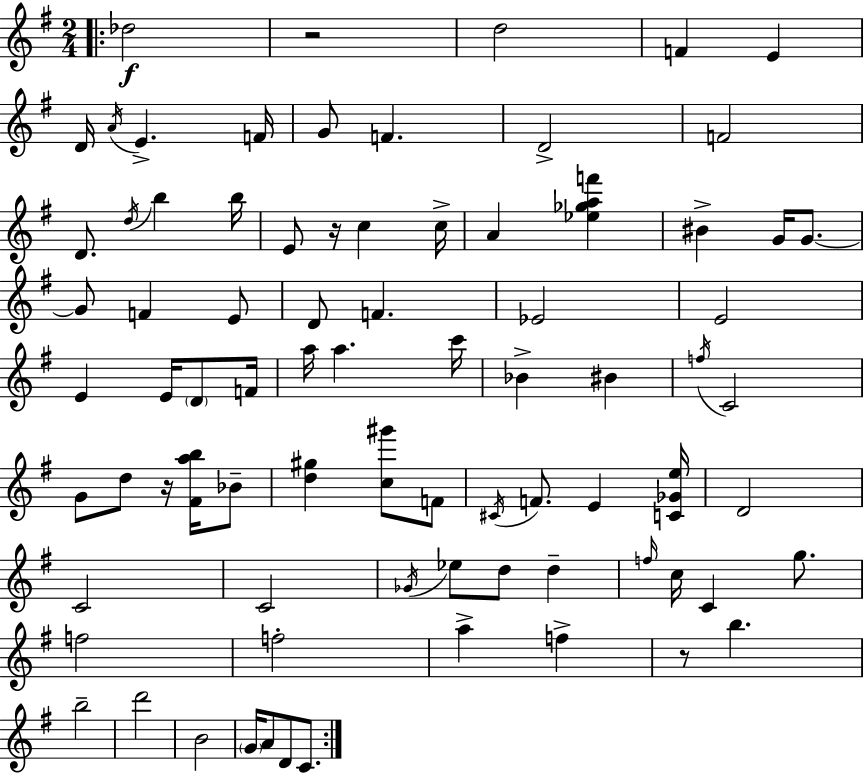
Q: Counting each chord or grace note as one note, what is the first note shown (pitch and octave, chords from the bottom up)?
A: Db5